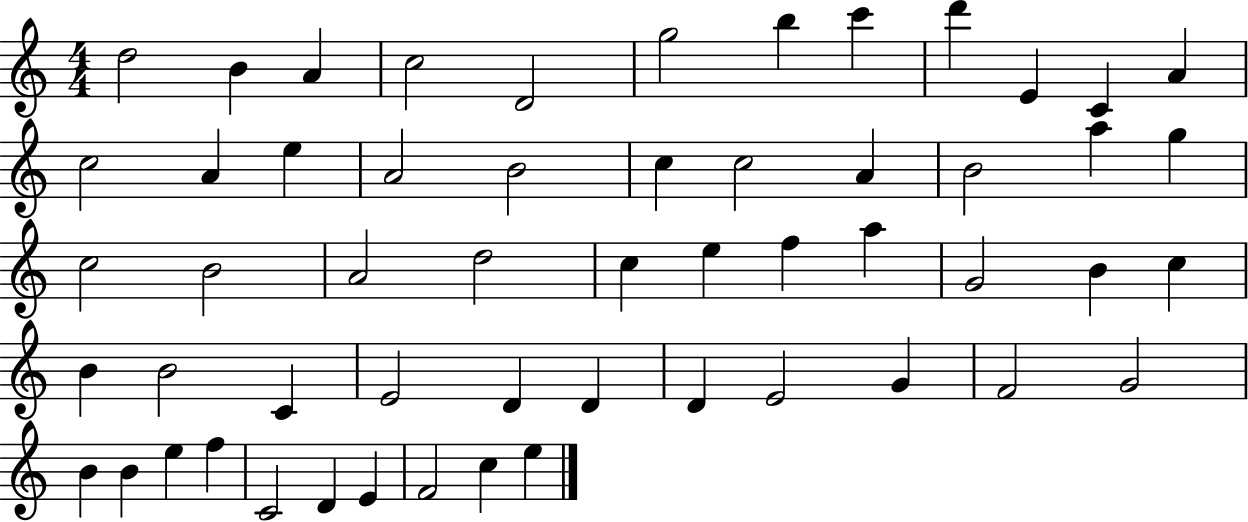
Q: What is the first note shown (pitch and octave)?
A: D5